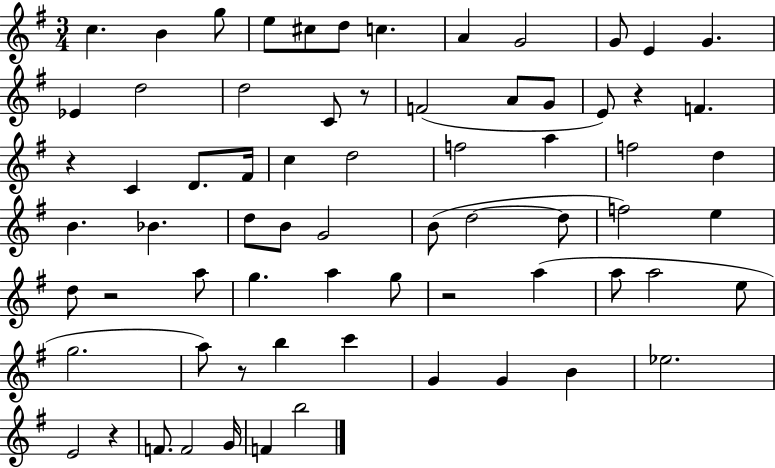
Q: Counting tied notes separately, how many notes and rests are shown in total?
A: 70